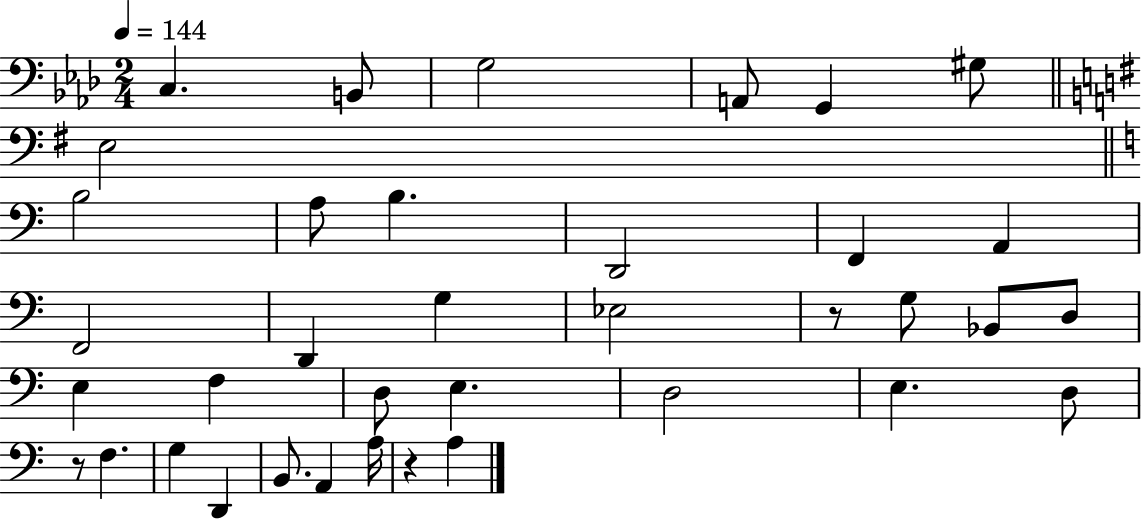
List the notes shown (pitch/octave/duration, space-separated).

C3/q. B2/e G3/h A2/e G2/q G#3/e E3/h B3/h A3/e B3/q. D2/h F2/q A2/q F2/h D2/q G3/q Eb3/h R/e G3/e Bb2/e D3/e E3/q F3/q D3/e E3/q. D3/h E3/q. D3/e R/e F3/q. G3/q D2/q B2/e. A2/q A3/s R/q A3/q